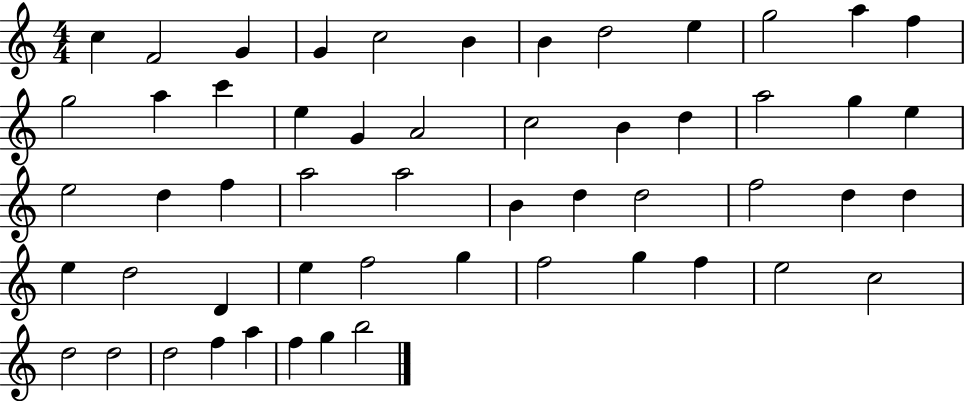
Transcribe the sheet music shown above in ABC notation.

X:1
T:
M:4/4
L:1/8
K:C
c2 F4 G2 | G2 c4 B2 | B2 d4 e2 | g4 a2 f2 |
g4 a2 c'2 | e2 G2 A4 | c4 B2 d2 | a4 g2 e2 |
e4 d2 f2 | a4 a4 | B2 d2 d4 | f4 d2 d2 |
e2 d4 D2 | e2 f4 g2 | f4 g2 f2 | e4 c4 |
d4 d4 | d4 f2 a2 | f2 g2 b4 |]